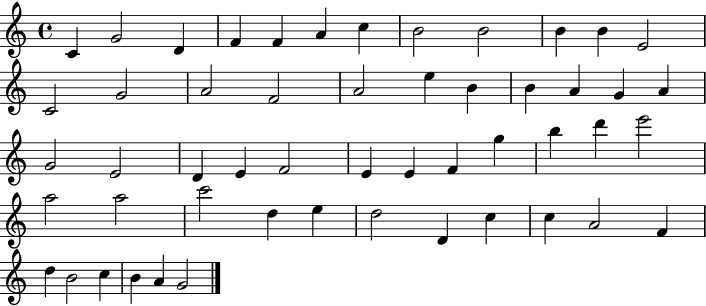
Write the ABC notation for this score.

X:1
T:
M:C
L:1/8
K:C
C2 G4 D2 | F2 F2 A2 c2 | B4 B4 | B2 B2 E4 |
C4 G4 | A4 F4 | A4 e2 B2 | B2 A2 G2 A2 |
G4 E4 | D2 E2 F4 | E2 E2 F2 g2 | b2 d'2 e'4 |
a4 a4 | c'4 d2 e2 | d4 D2 c2 | c2 A4 F2 |
d2 B4 c2 | B2 A2 G4 |]